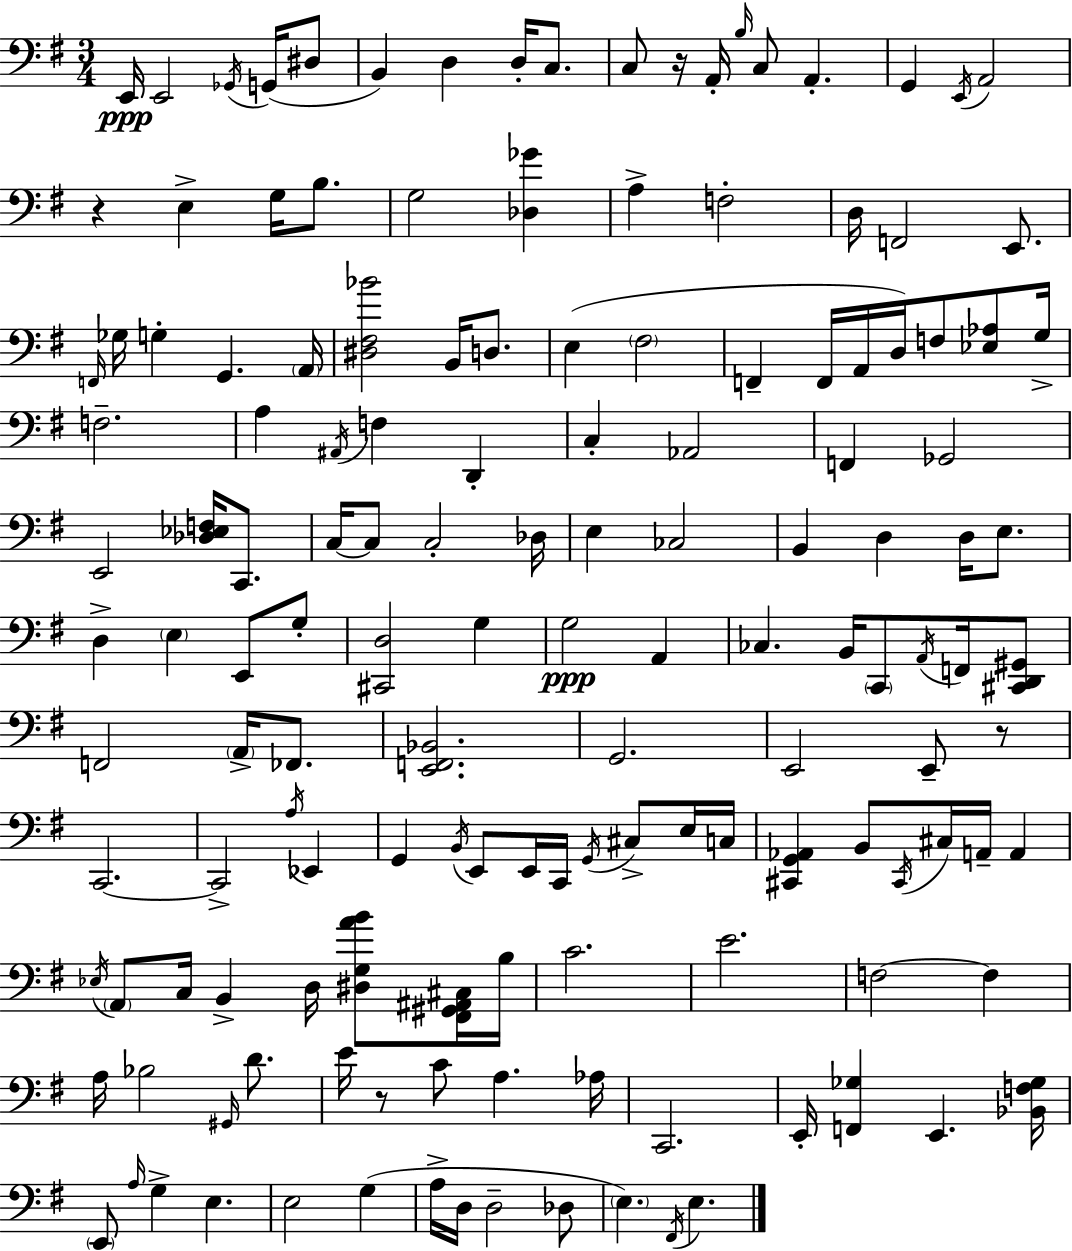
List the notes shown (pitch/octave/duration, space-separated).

E2/s E2/h {Gb2/s} G2/s D#3/e B2/q D3/q D3/s C3/e. C3/e R/s A2/s {B3/s} C3/e A2/q. G2/q {E2/s} A2/h R/q E3/q G3/s B3/e. G3/h [Db3,Gb4]/q A3/q F3/h D3/s F2/h E2/e. {F2/s} Gb3/s G3/q G2/q. A2/s [D#3,F#3,Bb4]/h B2/s D3/e. E3/q F#3/h F2/q F2/s A2/s D3/s F3/e [Eb3,Ab3]/e G3/s F3/h. A3/q {A#2/s} F3/q D2/q C3/q Ab2/h F2/q Gb2/h E2/h [Db3,Eb3,F3]/s C2/e. C3/s C3/e C3/h Db3/s E3/q Cb3/h B2/q D3/q D3/s E3/e. D3/q E3/q E2/e G3/e [C#2,D3]/h G3/q G3/h A2/q Cb3/q. B2/s C2/e {A2/s} F2/s [C#2,D2,G#2]/e F2/h A2/s Fb2/e. [E2,F2,Bb2]/h. G2/h. E2/h E2/e R/e C2/h. C2/h {A3/s} Eb2/q G2/q {B2/s} E2/e E2/s C2/s {G2/s} C#3/e E3/s C3/s [C#2,G2,Ab2]/q B2/e {C#2/s} C#3/s A2/s A2/q {Eb3/s} A2/e C3/s B2/q D3/s [D#3,G3,A4,B4]/e [F#2,G#2,A#2,C#3]/s B3/s C4/h. E4/h. F3/h F3/q A3/s Bb3/h {G#2/s} D4/e. E4/s R/e C4/e A3/q. Ab3/s C2/h. E2/s [F2,Gb3]/q E2/q. [Bb2,F3,Gb3]/s E2/e {A3/s} G3/q E3/q. E3/h G3/q A3/s D3/s D3/h Db3/e E3/q. {F#2/s} E3/q.